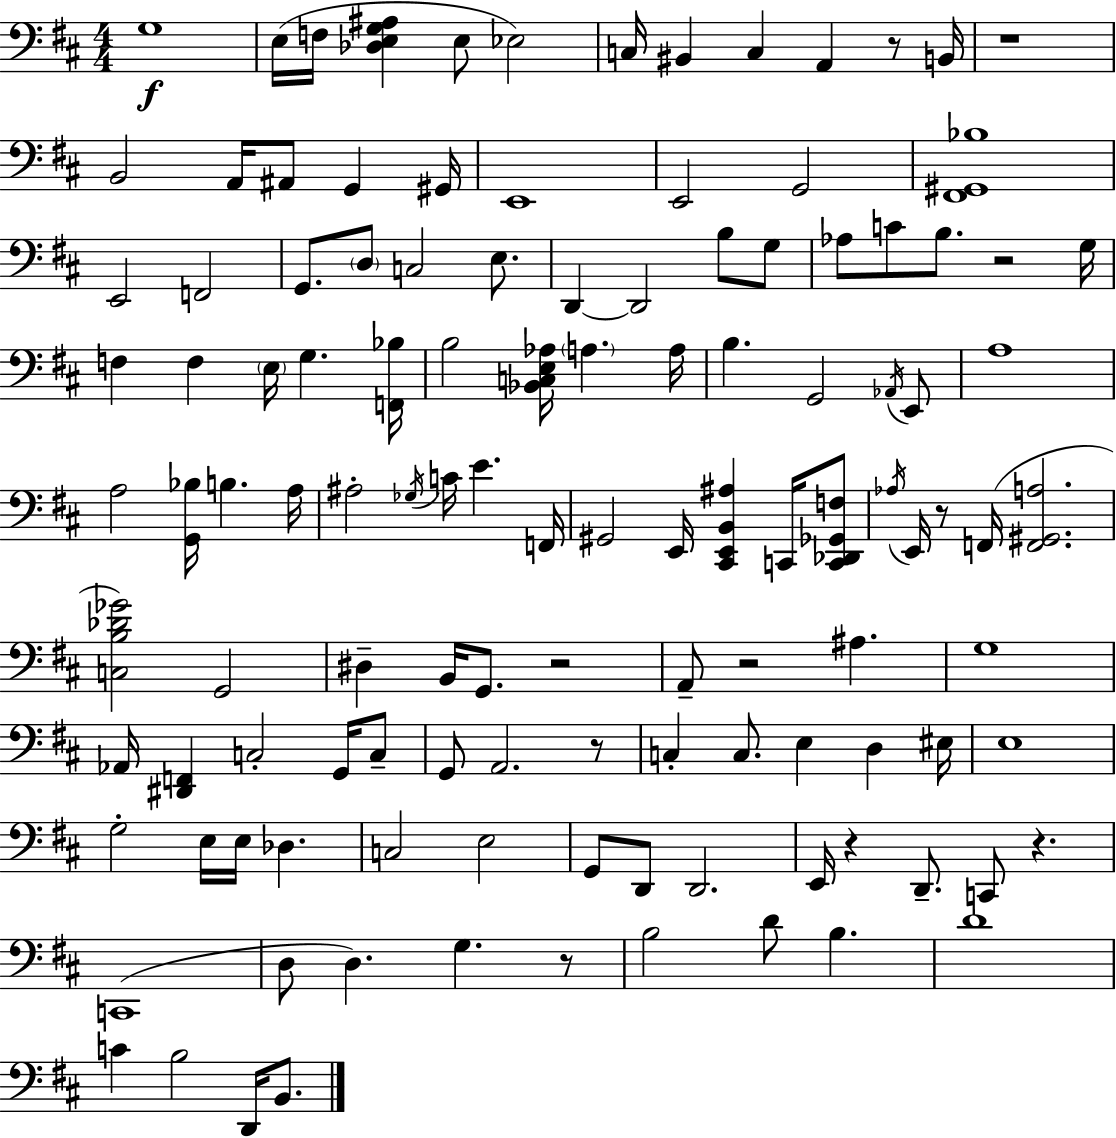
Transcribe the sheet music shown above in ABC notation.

X:1
T:
M:4/4
L:1/8
K:D clef=bass
!f!G,8 | (E,/2 =F,/2 [_D,E,G,^A,]2 E, _E,4) | =C,/2 ^B,,2 =C,2 A,,2 z =B,,/2 | z8 |
B,,4 A,,/2 ^A,, G,,2 ^G,,/2 | E,,8 | E,,4 G,,4 | [F,,^G,,_B,]8 |
E,,4 =F,,4 | G,,3/2 D, =C,4 E,3/2 | D,,2- D,,4 B, G, | _A, =C B,3/2 z4 G,/2 |
=F,2 =F,2 E,/2 G,3 [=F,,_B,]/2 | B,4 [_B,,=C,E,_A,]/2 =A,3 =A,/2 | B,3 G,,4 {/_A,,/2} E,, | A,8 |
A,4 [G,,_B,]/2 =B,3 A,/2 | .^A,4 {/_G,/2} =C/2 E3 =F,,/2 | ^G,,4 E,,/2 [C,,E,,B,,^A,]2 =C,,/2 [=C,,_D,,_G,,=F,] | {/_A,/2} E,,/2 z (=F,,/2 [=F,,^G,,=A,]6 |
[=C,B,_D_G]4) =G,,4 | !tenuto!^D,2 B,,/2 G,,3/2 z4 | !tenuto!A,, z4 ^A,3 | G,8 |
_A,,/2 [^D,,=F,,]2 .=C,4 G,,/2 !tenuto!=C, | G,, A,,6 z | .=C,2 =C,3/2 E,2 D,2 ^E,/2 | E,8 |
.G,4 E,/2 E,/2 _D,3 | =C,4 E,4 | G,, D,, D,,6 | E,,/2 z2 !tenuto!D,,3/2 =C,, z3 |
(=C,,8 | D, D,3) G,3 z | B,4 D B,3 | D8 |
=C2 B,4 D,,/2 B,,3/2 |]